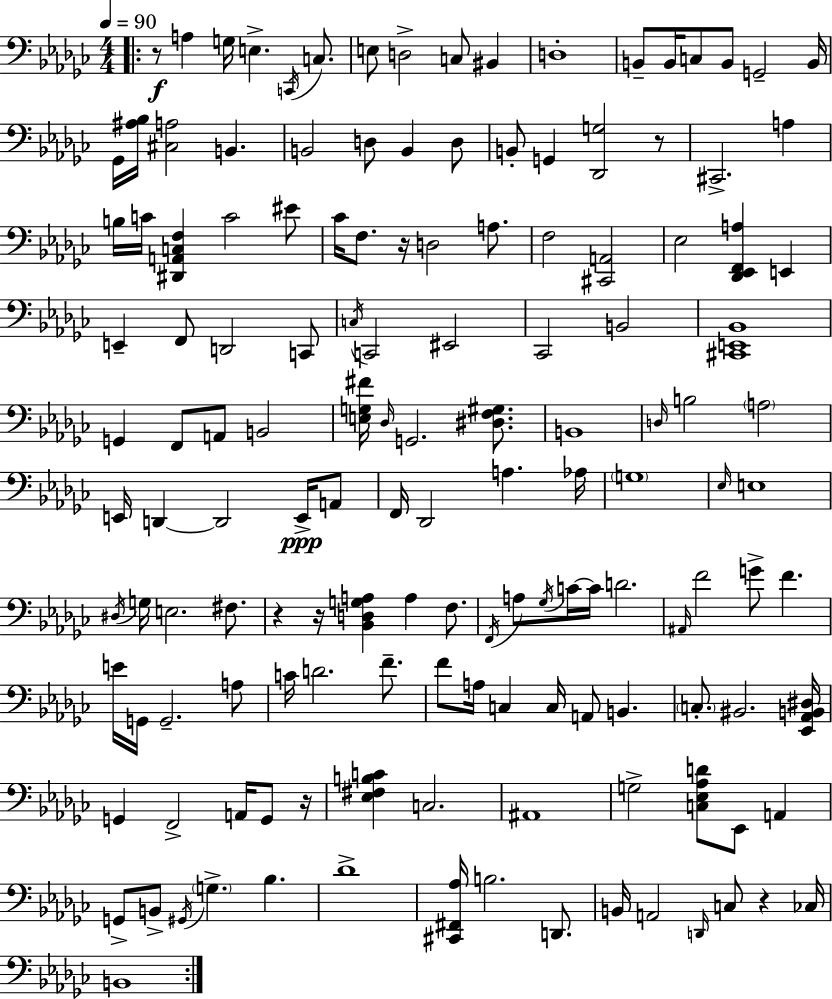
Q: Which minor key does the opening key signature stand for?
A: Eb minor